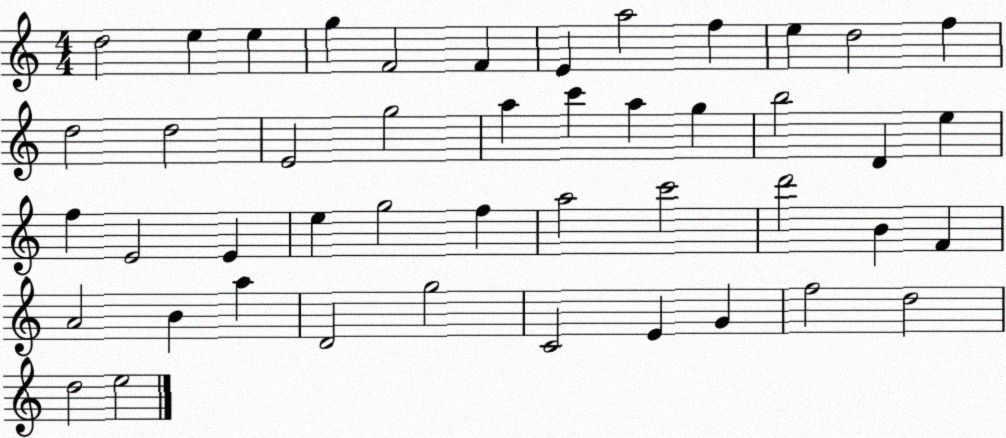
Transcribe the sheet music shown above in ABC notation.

X:1
T:
M:4/4
L:1/8
K:C
d4 e2 e2 | g2 F4 F2 | E2 a4 f2 | e2 d4 f2 |
d4 d4 | E4 g4 | a2 c'2 a2 g2 | b4 D2 e2 |
f2 E4 E2 | e2 g4 f2 | a4 c'4 | d'4 B2 F2 |
A4 B2 a2 | D4 g4 | C4 E2 G2 | f4 d4 |
d4 e4 |]